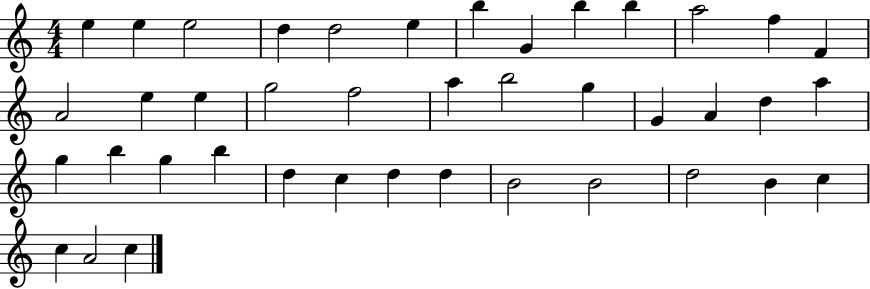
{
  \clef treble
  \numericTimeSignature
  \time 4/4
  \key c \major
  e''4 e''4 e''2 | d''4 d''2 e''4 | b''4 g'4 b''4 b''4 | a''2 f''4 f'4 | \break a'2 e''4 e''4 | g''2 f''2 | a''4 b''2 g''4 | g'4 a'4 d''4 a''4 | \break g''4 b''4 g''4 b''4 | d''4 c''4 d''4 d''4 | b'2 b'2 | d''2 b'4 c''4 | \break c''4 a'2 c''4 | \bar "|."
}